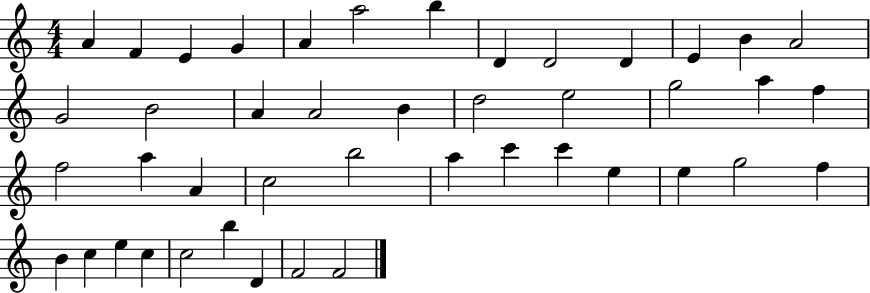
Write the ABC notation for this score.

X:1
T:
M:4/4
L:1/8
K:C
A2 F2 E2 G2 | A2 a4 b2 | D2 D4 D2 | E2 B2 A4 |
G4 B4 | A2 A4 B2 | d4 e4 | g4 a2 f2 |
f4 a2 A2 | c4 b4 | a2 c'2 c'2 e2 | e2 g4 f2 |
B2 c2 e2 c2 | c4 b2 D2 | F4 F4 |]